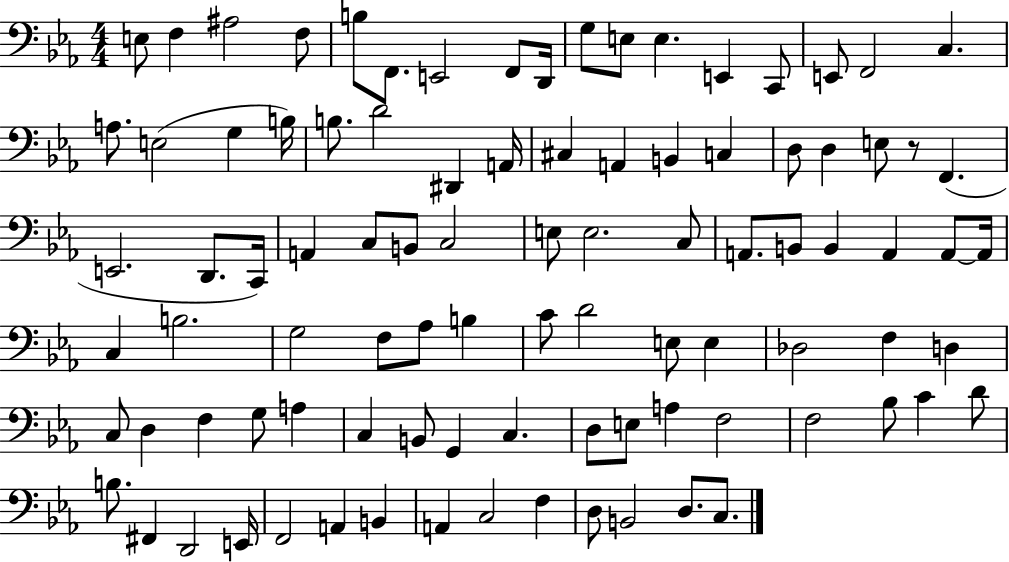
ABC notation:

X:1
T:
M:4/4
L:1/8
K:Eb clef=bass
=E, F,2 ^A,4 F, | =B, F,,3/2 =E,,4 F,, D,,/2 | G, =E, =E,3 =E,,2 C,, | =E,, F,,4 C,3 |
=A,3/2 (=E,4 G,2 =B,/2) | =B,3/2 D4 ^D,,2 =A,,/2 | ^C,2 =A,,2 =B,,2 =C,2 | D, D,2 =E, z (F,,3 |
=E,,6 D,,3/2 C,,/2) | =A,,2 C, =B,, C,4 | =E, =E,6 C, | =A,,3/2 =B,, =B,,2 =A,,2 =A,,- =A,,/2 |
C,2 =B,6 | G,4 F, A, =B,2 | C D4 =E, =E,2 | _D,4 F,2 =D,2 |
C, D,2 F,2 G, =A,2 | C,2 =B,, G,,2 C,3 | D, =E, =A,2 F,4 | F,4 B, C2 D |
=B,3/2 ^F,,2 D,,4 =E,,/2 | F,,4 =A,,2 =B,,2 | =A,,2 C,4 F,2 | D, =B,,4 D,3/2 C,3/2 |]